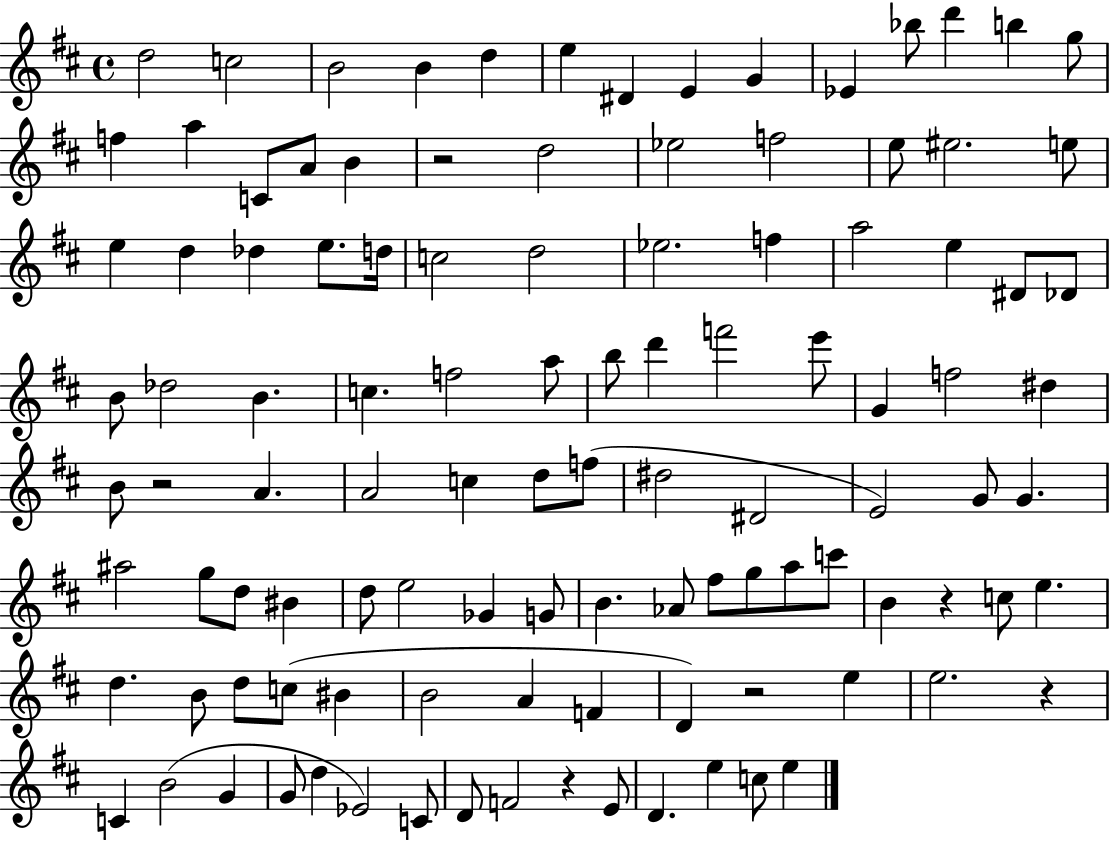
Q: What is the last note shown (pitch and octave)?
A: E5